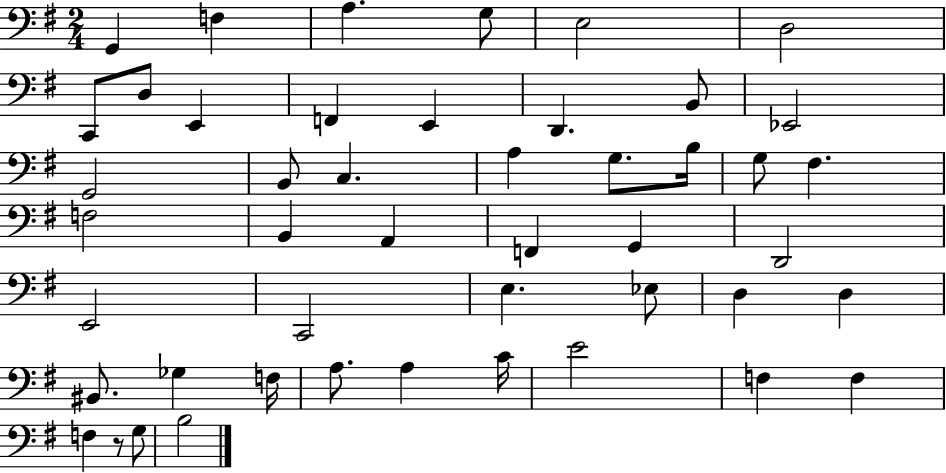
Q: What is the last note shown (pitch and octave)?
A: B3